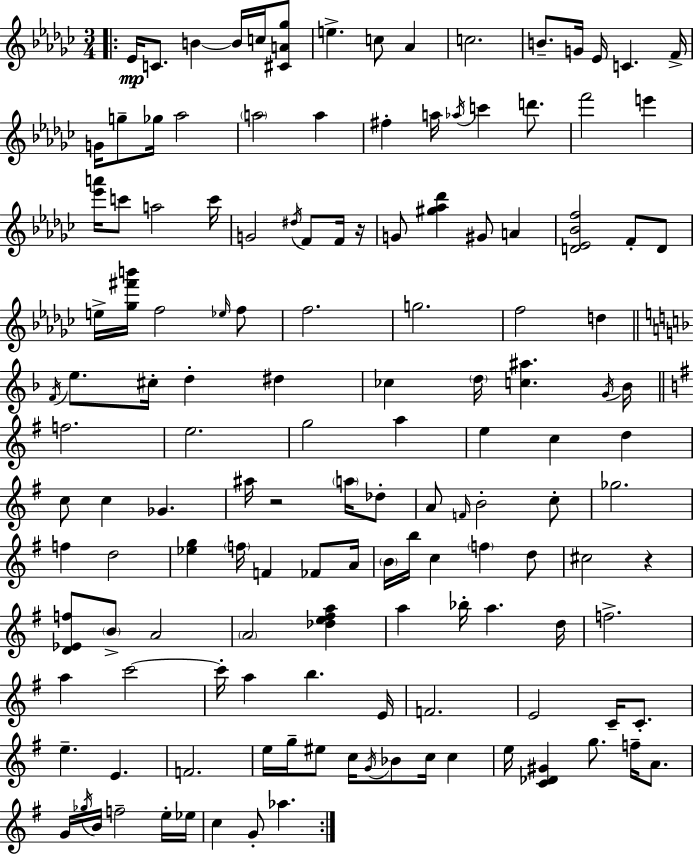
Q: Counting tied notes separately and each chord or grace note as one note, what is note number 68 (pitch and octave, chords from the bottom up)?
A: C5